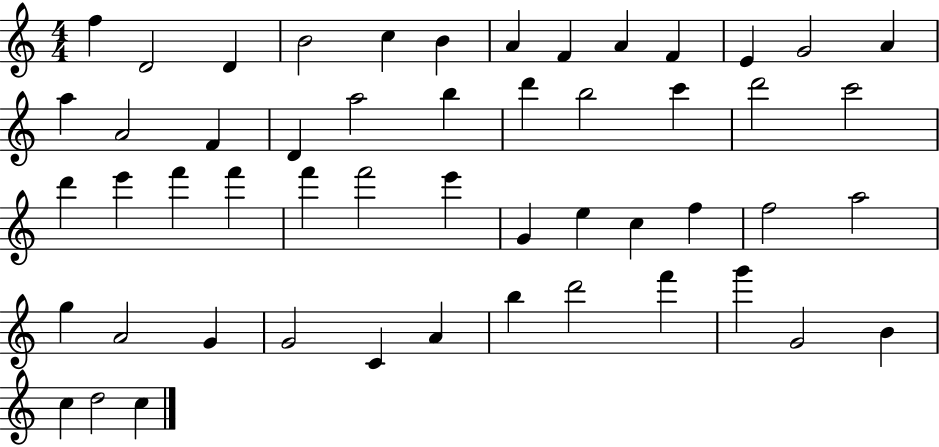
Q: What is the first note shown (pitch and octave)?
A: F5